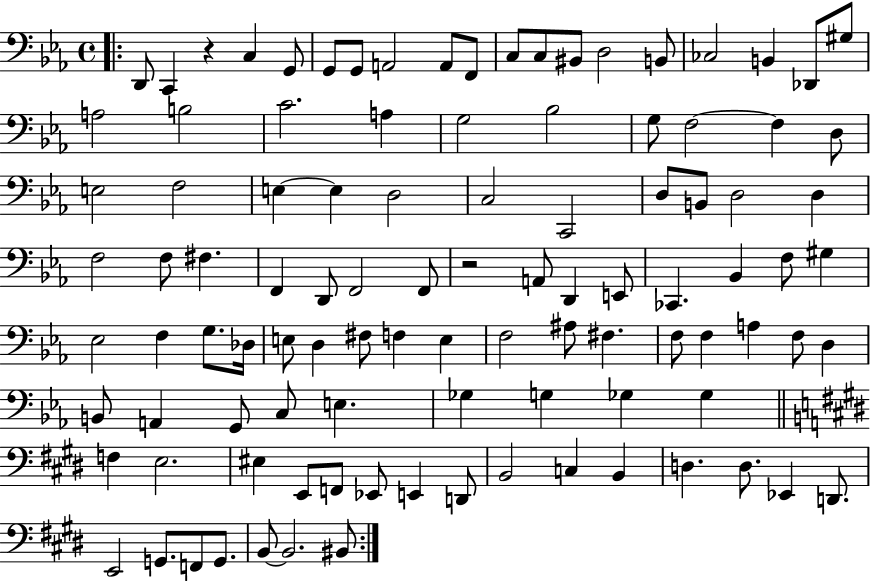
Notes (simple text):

D2/e C2/q R/q C3/q G2/e G2/e G2/e A2/h A2/e F2/e C3/e C3/e B#2/e D3/h B2/e Cb3/h B2/q Db2/e G#3/e A3/h B3/h C4/h. A3/q G3/h Bb3/h G3/e F3/h F3/q D3/e E3/h F3/h E3/q E3/q D3/h C3/h C2/h D3/e B2/e D3/h D3/q F3/h F3/e F#3/q. F2/q D2/e F2/h F2/e R/h A2/e D2/q E2/e Cb2/q. Bb2/q F3/e G#3/q Eb3/h F3/q G3/e. Db3/s E3/e D3/q F#3/e F3/q E3/q F3/h A#3/e F#3/q. F3/e F3/q A3/q F3/e D3/q B2/e A2/q G2/e C3/e E3/q. Gb3/q G3/q Gb3/q Gb3/q F3/q E3/h. E#3/q E2/e F2/e Eb2/e E2/q D2/e B2/h C3/q B2/q D3/q. D3/e. Eb2/q D2/e. E2/h G2/e. F2/e G2/e. B2/e B2/h. B#2/e